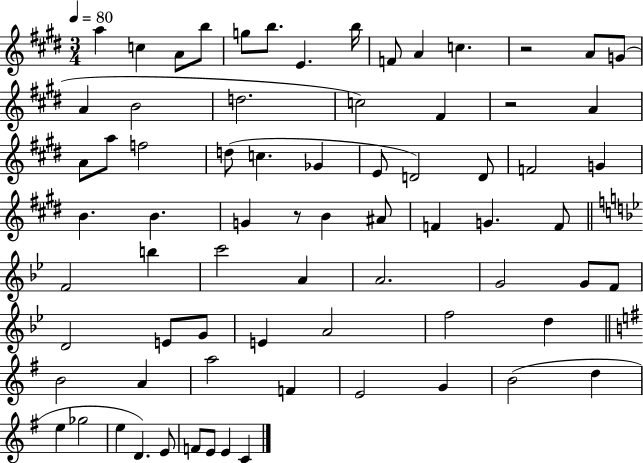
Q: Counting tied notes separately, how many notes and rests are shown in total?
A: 73